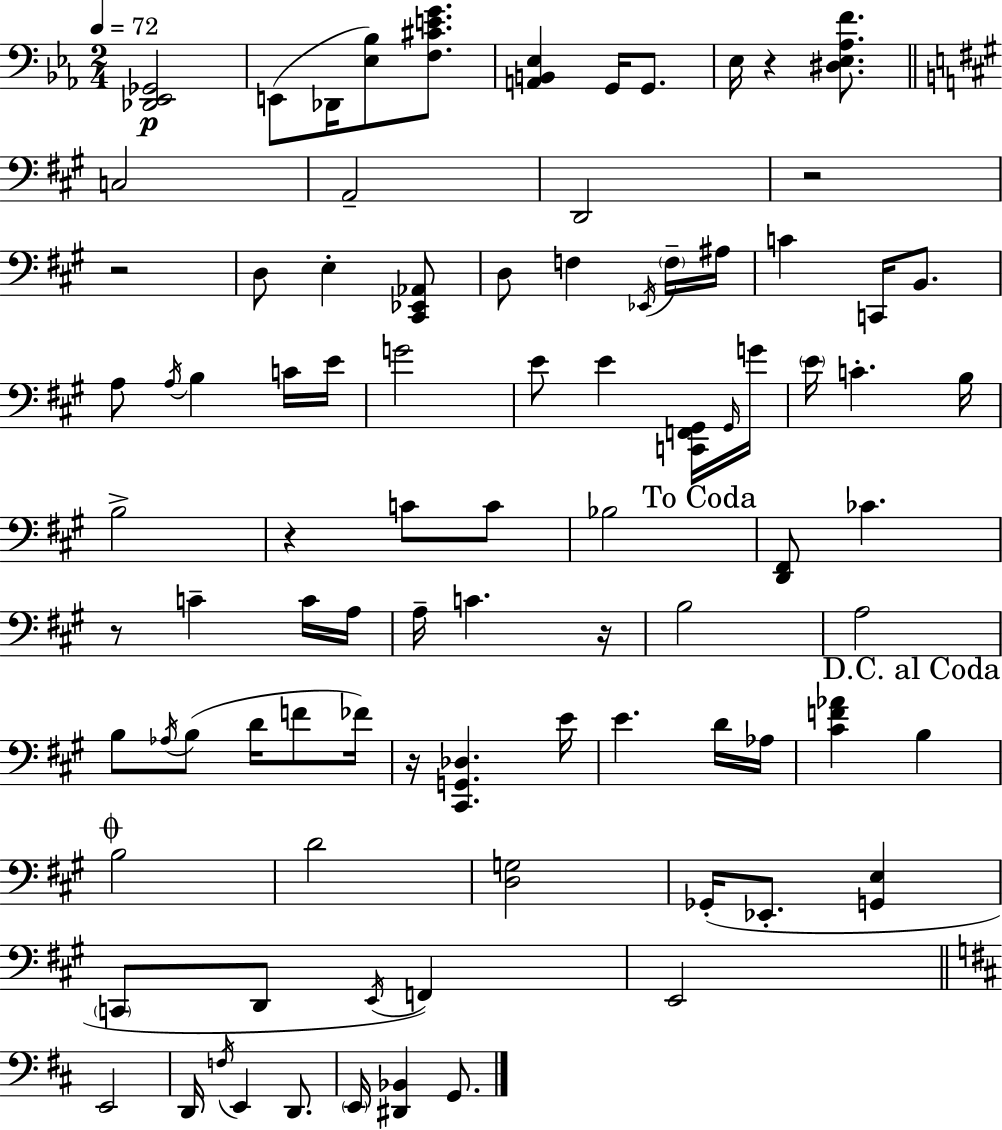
{
  \clef bass
  \numericTimeSignature
  \time 2/4
  \key ees \major
  \tempo 4 = 72
  <des, ees, ges,>2\p | e,8( des,16 <ees bes>8) <f cis' e' g'>8. | <a, b, ees>4 g,16 g,8. | ees16 r4 <dis ees aes f'>8. | \break \bar "||" \break \key a \major c2 | a,2-- | d,2 | r2 | \break r2 | d8 e4-. <cis, ees, aes,>8 | d8 f4 \acciaccatura { ees,16 } \parenthesize f16-- ais16 | c'4 c,16 b,8. | \break a8 \acciaccatura { a16 } b4 c'16 e'16 | g'2 | e'8 e'4 <c, f, gis,>16 \grace { gis,16 } g'16 | \parenthesize e'16 c'4.-. b16 | \break b2-> | r4 c'8 c'8 | bes2 | \once \override Score.RehearsalMark.break-visibility = #begin-of-line-invisible \once \override Score.RehearsalMark.self-alignment-X = #RIGHT \mark "To Coda" <d, fis,>8 ces'4. | \break r8 c'4-- c'16 a16 | a16-- c'4. r16 | b2 | a2 | \break b8 \acciaccatura { aes16 } b8( d'16 f'8 fes'16) | r16 <cis, g, des>4. e'16 | e'4. d'16 aes16 | <cis' f' aes'>4 b4 | \break \once \override Score.RehearsalMark.break-visibility = #begin-of-line-invisible \once \override Score.RehearsalMark.self-alignment-X = #RIGHT \mark "D.C. al Coda" <>^\markup { \musicglyph "scripts.coda" } b2 | d'2 | <d g>2 | ges,16-.( ees,8.-. <g, e>4 | \break \parenthesize c,8 d,8 \acciaccatura { e,16 }) f,4 | e,2 | \bar "||" \break \key d \major e,2 | d,16 \acciaccatura { f16 } e,4 d,8. | \parenthesize e,16 <dis, bes,>4 g,8. | \bar "|."
}